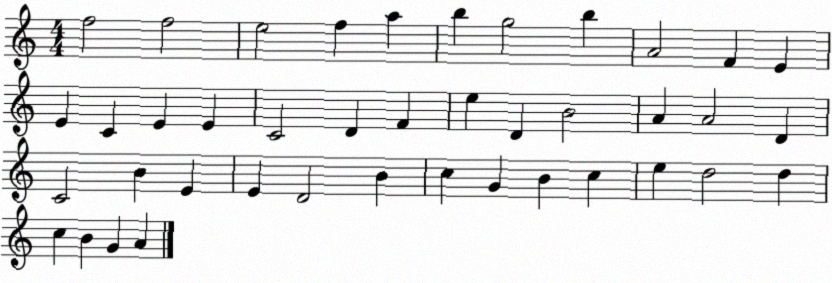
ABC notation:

X:1
T:
M:4/4
L:1/8
K:C
f4 f4 | e4 f2 a2 | b2 g4 b2 | A4 F2 E2 |
E2 C2 E2 E2 | C4 D2 F2 | e2 D2 B4 | A2 A4 D2 |
C4 B2 E2 | E2 D4 B2 | c2 G2 B2 c2 | e2 d4 d2 |
c2 B2 G2 A2 |]